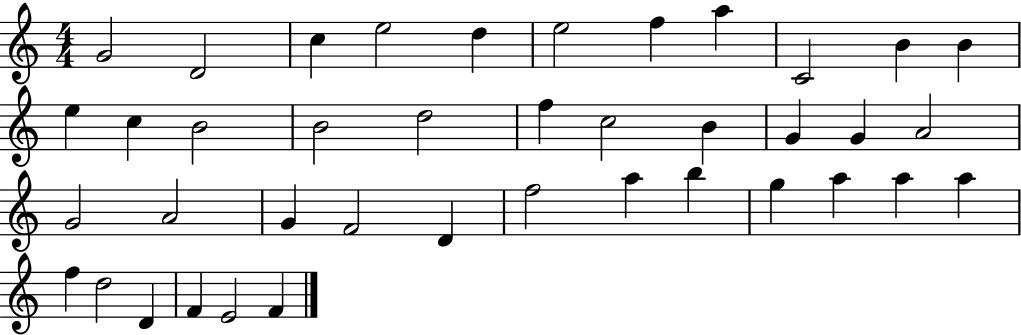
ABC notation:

X:1
T:
M:4/4
L:1/8
K:C
G4 D4 | c2 e4 d2 | e4 f2 a2 | C4 B2 B2 |
e2 c2 B4 | B4 d4 | f2 c4 B2 | G2 G2 A4 |
G4 A4 | G2 F4 D2 | f4 a2 b2 | g2 a2 a2 a2 |
f2 d4 D2 | F2 E4 F2 |]